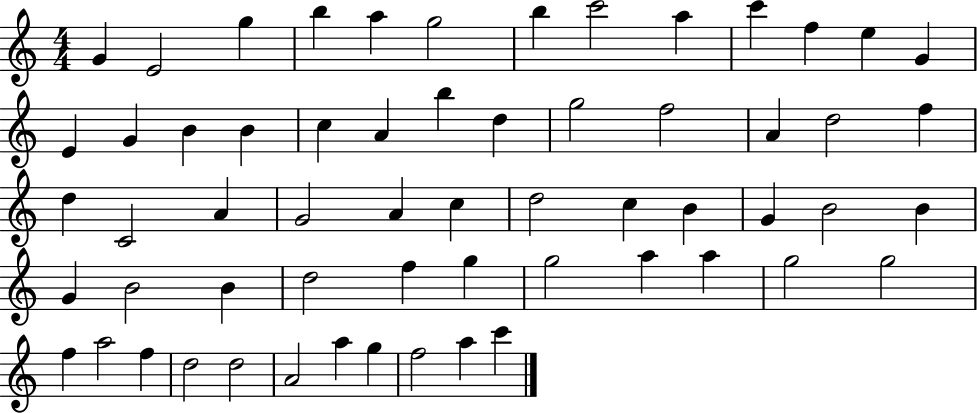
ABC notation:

X:1
T:
M:4/4
L:1/8
K:C
G2 E4 g2 | b2 a2 g4 | b2 c'4 a2 | c'2 f2 e2 G2 |
E2 G2 B2 B2 | c2 A2 b2 d2 | g4 f4 | A2 d4 f2 |
d2 C4 A2 | G4 A2 c2 | d4 c2 B2 | G2 B4 B2 |
G2 B4 B2 | d4 f2 g2 | g4 a2 a2 | g4 g4 |
f2 a4 f2 | d4 d4 | A4 a2 g2 | f4 a2 c'2 |]